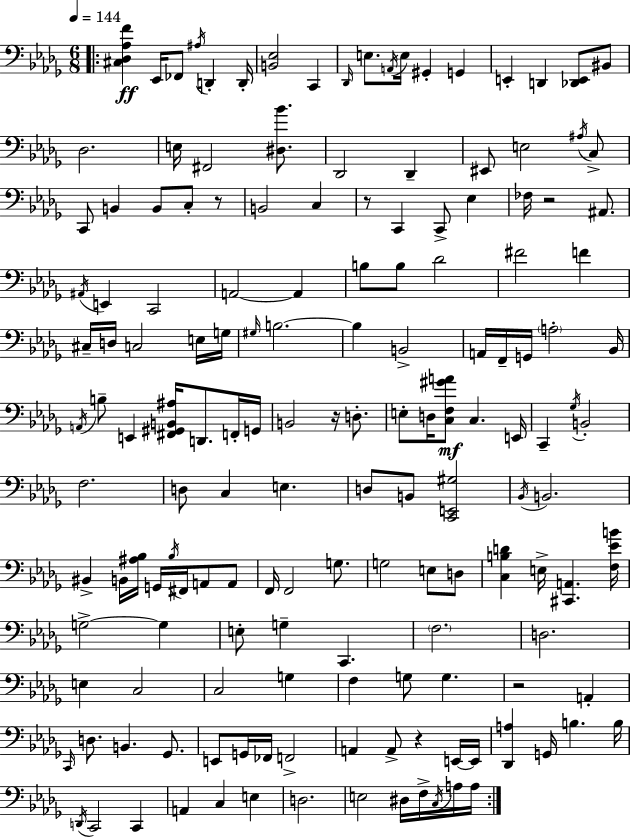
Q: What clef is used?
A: bass